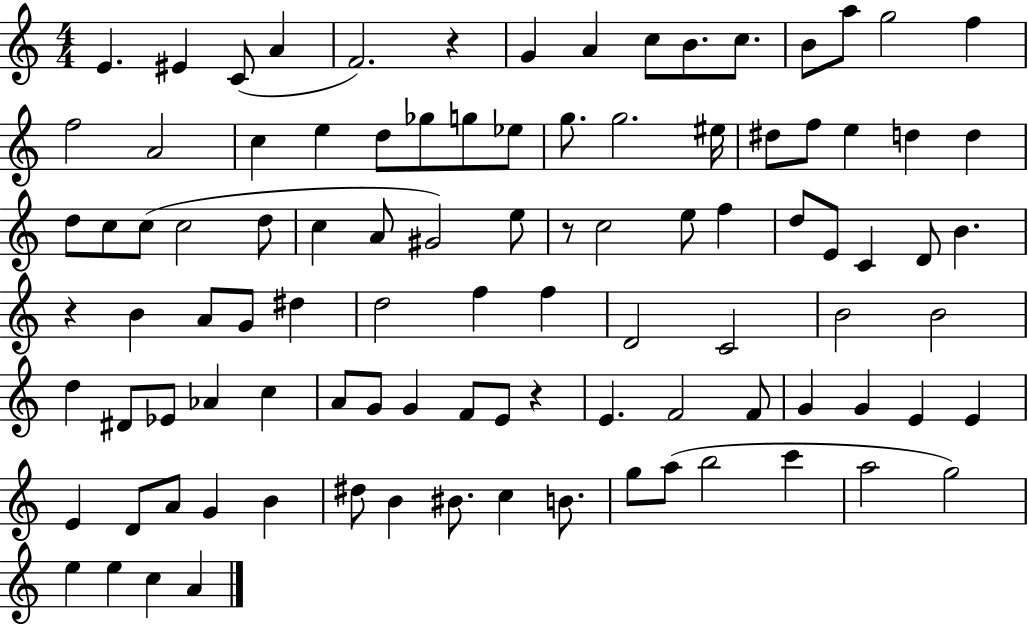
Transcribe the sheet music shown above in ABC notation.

X:1
T:
M:4/4
L:1/8
K:C
E3 ^E2 (C A2 | F6) z2 | G2 A2 c B3/2 c3/2 | B a g4 f2 |
f4 A4 | c2 e2 d _g =g _e | g3/2 g6 ^e/2 | ^d f e2 =d2 =d2 |
d c (c c4 d | c2 A ^G4) e | z c4 e f2 | d E C2 D B3 |
z2 B2 A G ^d2 | d4 f2 f2 | D4 C4 | B4 B4 |
d2 ^D _E _A2 c2 | A G G2 F E z2 | E3 F4 F | G2 G2 E2 E2 |
E2 D A G2 B2 | ^d B2 ^B3/2 c2 =B3/2 | g (a b4 c'2 | a4 g4) |
e2 e2 c2 A2 |]